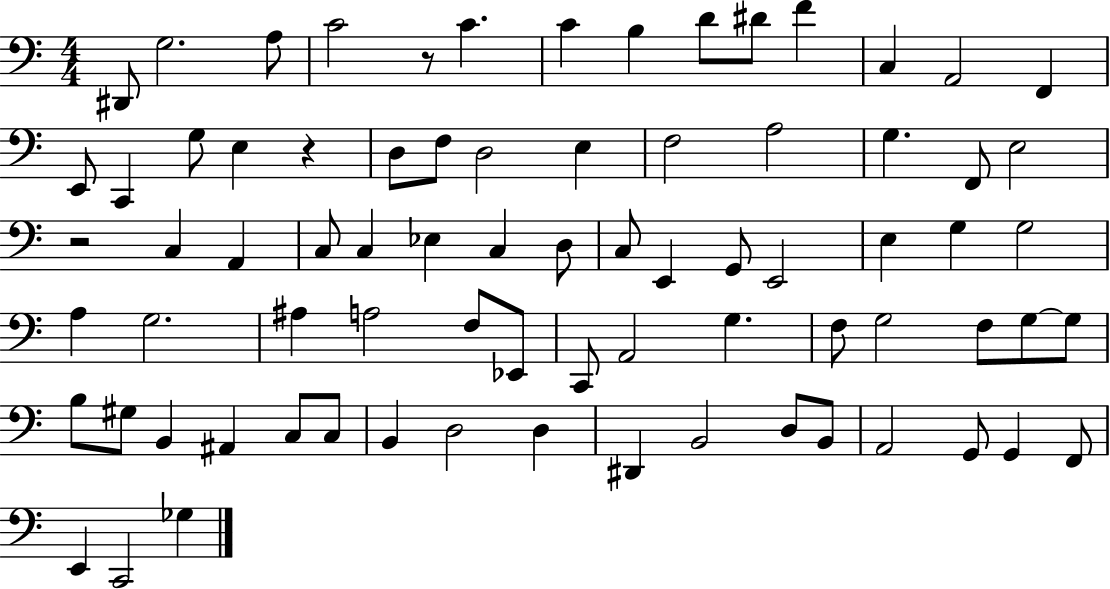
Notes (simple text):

D#2/e G3/h. A3/e C4/h R/e C4/q. C4/q B3/q D4/e D#4/e F4/q C3/q A2/h F2/q E2/e C2/q G3/e E3/q R/q D3/e F3/e D3/h E3/q F3/h A3/h G3/q. F2/e E3/h R/h C3/q A2/q C3/e C3/q Eb3/q C3/q D3/e C3/e E2/q G2/e E2/h E3/q G3/q G3/h A3/q G3/h. A#3/q A3/h F3/e Eb2/e C2/e A2/h G3/q. F3/e G3/h F3/e G3/e G3/e B3/e G#3/e B2/q A#2/q C3/e C3/e B2/q D3/h D3/q D#2/q B2/h D3/e B2/e A2/h G2/e G2/q F2/e E2/q C2/h Gb3/q